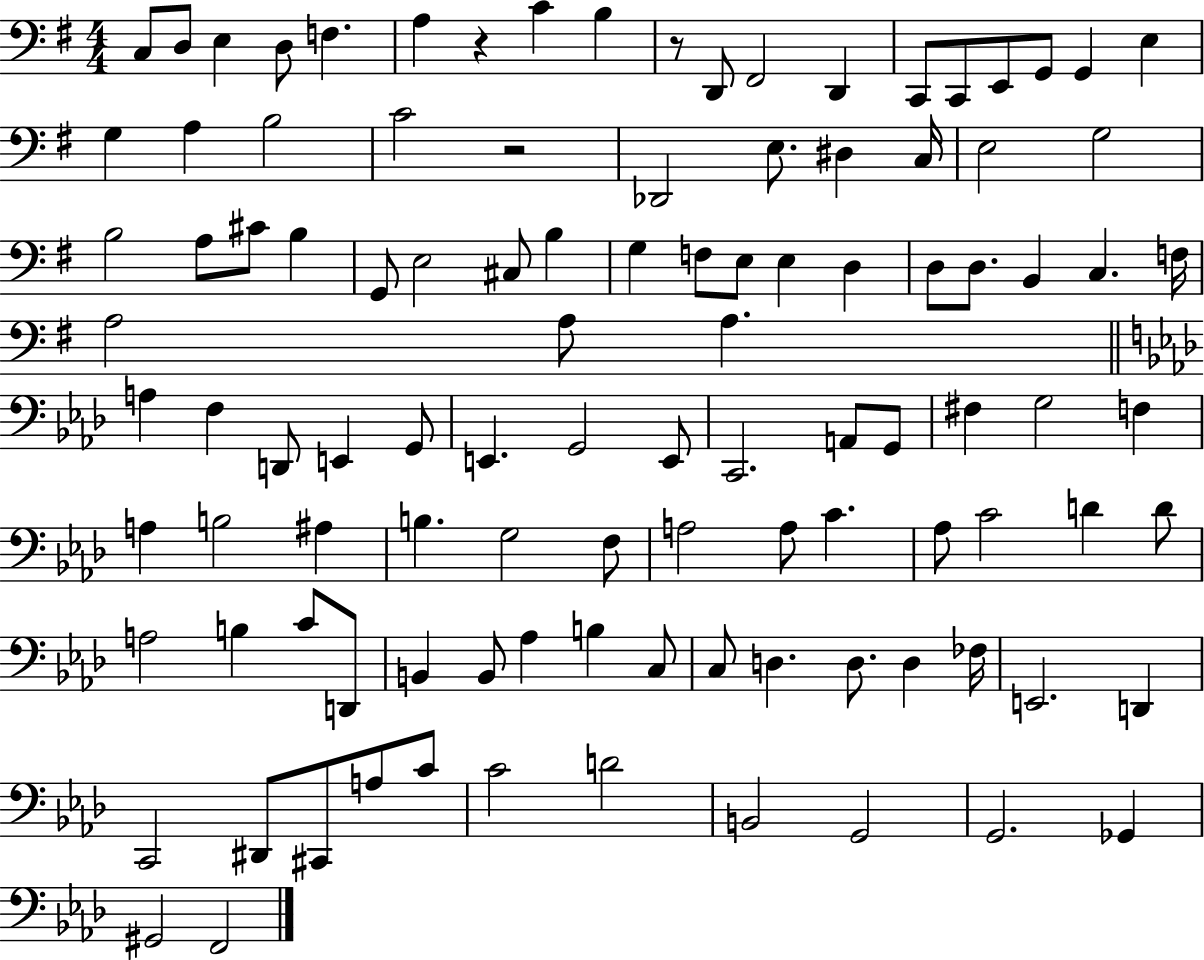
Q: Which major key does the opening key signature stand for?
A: G major